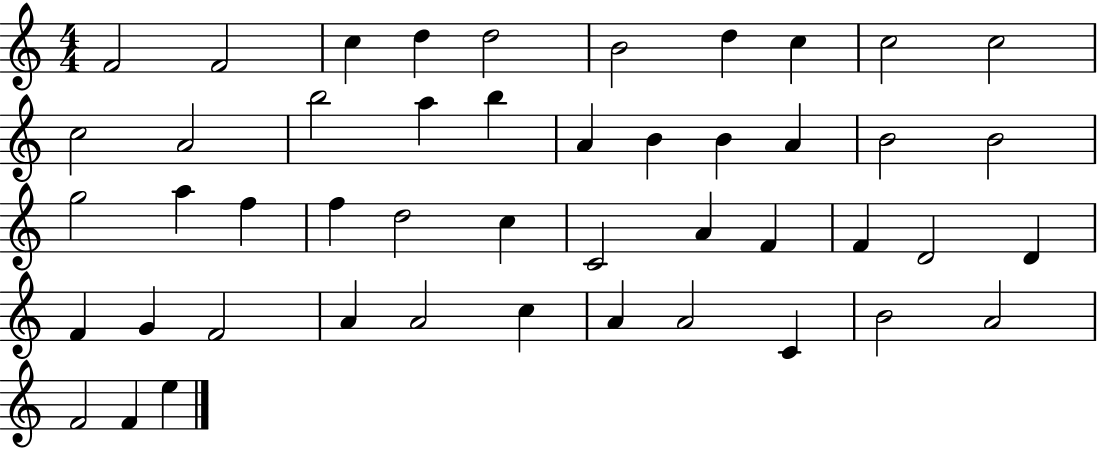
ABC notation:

X:1
T:
M:4/4
L:1/8
K:C
F4 F4 | c2 d2 d4 | B4 d2 c2 | c4 c4 |
c4 A4 | b4 a2 b2 | A2 B2 B2 A2 | B4 B4 |
g4 a2 f2 | f2 d4 c2 | C4 A2 F2 | F2 D4 D2 |
F2 G2 F4 | A2 A4 c2 | A2 A4 C2 | B4 A4 |
F4 F2 e2 |]